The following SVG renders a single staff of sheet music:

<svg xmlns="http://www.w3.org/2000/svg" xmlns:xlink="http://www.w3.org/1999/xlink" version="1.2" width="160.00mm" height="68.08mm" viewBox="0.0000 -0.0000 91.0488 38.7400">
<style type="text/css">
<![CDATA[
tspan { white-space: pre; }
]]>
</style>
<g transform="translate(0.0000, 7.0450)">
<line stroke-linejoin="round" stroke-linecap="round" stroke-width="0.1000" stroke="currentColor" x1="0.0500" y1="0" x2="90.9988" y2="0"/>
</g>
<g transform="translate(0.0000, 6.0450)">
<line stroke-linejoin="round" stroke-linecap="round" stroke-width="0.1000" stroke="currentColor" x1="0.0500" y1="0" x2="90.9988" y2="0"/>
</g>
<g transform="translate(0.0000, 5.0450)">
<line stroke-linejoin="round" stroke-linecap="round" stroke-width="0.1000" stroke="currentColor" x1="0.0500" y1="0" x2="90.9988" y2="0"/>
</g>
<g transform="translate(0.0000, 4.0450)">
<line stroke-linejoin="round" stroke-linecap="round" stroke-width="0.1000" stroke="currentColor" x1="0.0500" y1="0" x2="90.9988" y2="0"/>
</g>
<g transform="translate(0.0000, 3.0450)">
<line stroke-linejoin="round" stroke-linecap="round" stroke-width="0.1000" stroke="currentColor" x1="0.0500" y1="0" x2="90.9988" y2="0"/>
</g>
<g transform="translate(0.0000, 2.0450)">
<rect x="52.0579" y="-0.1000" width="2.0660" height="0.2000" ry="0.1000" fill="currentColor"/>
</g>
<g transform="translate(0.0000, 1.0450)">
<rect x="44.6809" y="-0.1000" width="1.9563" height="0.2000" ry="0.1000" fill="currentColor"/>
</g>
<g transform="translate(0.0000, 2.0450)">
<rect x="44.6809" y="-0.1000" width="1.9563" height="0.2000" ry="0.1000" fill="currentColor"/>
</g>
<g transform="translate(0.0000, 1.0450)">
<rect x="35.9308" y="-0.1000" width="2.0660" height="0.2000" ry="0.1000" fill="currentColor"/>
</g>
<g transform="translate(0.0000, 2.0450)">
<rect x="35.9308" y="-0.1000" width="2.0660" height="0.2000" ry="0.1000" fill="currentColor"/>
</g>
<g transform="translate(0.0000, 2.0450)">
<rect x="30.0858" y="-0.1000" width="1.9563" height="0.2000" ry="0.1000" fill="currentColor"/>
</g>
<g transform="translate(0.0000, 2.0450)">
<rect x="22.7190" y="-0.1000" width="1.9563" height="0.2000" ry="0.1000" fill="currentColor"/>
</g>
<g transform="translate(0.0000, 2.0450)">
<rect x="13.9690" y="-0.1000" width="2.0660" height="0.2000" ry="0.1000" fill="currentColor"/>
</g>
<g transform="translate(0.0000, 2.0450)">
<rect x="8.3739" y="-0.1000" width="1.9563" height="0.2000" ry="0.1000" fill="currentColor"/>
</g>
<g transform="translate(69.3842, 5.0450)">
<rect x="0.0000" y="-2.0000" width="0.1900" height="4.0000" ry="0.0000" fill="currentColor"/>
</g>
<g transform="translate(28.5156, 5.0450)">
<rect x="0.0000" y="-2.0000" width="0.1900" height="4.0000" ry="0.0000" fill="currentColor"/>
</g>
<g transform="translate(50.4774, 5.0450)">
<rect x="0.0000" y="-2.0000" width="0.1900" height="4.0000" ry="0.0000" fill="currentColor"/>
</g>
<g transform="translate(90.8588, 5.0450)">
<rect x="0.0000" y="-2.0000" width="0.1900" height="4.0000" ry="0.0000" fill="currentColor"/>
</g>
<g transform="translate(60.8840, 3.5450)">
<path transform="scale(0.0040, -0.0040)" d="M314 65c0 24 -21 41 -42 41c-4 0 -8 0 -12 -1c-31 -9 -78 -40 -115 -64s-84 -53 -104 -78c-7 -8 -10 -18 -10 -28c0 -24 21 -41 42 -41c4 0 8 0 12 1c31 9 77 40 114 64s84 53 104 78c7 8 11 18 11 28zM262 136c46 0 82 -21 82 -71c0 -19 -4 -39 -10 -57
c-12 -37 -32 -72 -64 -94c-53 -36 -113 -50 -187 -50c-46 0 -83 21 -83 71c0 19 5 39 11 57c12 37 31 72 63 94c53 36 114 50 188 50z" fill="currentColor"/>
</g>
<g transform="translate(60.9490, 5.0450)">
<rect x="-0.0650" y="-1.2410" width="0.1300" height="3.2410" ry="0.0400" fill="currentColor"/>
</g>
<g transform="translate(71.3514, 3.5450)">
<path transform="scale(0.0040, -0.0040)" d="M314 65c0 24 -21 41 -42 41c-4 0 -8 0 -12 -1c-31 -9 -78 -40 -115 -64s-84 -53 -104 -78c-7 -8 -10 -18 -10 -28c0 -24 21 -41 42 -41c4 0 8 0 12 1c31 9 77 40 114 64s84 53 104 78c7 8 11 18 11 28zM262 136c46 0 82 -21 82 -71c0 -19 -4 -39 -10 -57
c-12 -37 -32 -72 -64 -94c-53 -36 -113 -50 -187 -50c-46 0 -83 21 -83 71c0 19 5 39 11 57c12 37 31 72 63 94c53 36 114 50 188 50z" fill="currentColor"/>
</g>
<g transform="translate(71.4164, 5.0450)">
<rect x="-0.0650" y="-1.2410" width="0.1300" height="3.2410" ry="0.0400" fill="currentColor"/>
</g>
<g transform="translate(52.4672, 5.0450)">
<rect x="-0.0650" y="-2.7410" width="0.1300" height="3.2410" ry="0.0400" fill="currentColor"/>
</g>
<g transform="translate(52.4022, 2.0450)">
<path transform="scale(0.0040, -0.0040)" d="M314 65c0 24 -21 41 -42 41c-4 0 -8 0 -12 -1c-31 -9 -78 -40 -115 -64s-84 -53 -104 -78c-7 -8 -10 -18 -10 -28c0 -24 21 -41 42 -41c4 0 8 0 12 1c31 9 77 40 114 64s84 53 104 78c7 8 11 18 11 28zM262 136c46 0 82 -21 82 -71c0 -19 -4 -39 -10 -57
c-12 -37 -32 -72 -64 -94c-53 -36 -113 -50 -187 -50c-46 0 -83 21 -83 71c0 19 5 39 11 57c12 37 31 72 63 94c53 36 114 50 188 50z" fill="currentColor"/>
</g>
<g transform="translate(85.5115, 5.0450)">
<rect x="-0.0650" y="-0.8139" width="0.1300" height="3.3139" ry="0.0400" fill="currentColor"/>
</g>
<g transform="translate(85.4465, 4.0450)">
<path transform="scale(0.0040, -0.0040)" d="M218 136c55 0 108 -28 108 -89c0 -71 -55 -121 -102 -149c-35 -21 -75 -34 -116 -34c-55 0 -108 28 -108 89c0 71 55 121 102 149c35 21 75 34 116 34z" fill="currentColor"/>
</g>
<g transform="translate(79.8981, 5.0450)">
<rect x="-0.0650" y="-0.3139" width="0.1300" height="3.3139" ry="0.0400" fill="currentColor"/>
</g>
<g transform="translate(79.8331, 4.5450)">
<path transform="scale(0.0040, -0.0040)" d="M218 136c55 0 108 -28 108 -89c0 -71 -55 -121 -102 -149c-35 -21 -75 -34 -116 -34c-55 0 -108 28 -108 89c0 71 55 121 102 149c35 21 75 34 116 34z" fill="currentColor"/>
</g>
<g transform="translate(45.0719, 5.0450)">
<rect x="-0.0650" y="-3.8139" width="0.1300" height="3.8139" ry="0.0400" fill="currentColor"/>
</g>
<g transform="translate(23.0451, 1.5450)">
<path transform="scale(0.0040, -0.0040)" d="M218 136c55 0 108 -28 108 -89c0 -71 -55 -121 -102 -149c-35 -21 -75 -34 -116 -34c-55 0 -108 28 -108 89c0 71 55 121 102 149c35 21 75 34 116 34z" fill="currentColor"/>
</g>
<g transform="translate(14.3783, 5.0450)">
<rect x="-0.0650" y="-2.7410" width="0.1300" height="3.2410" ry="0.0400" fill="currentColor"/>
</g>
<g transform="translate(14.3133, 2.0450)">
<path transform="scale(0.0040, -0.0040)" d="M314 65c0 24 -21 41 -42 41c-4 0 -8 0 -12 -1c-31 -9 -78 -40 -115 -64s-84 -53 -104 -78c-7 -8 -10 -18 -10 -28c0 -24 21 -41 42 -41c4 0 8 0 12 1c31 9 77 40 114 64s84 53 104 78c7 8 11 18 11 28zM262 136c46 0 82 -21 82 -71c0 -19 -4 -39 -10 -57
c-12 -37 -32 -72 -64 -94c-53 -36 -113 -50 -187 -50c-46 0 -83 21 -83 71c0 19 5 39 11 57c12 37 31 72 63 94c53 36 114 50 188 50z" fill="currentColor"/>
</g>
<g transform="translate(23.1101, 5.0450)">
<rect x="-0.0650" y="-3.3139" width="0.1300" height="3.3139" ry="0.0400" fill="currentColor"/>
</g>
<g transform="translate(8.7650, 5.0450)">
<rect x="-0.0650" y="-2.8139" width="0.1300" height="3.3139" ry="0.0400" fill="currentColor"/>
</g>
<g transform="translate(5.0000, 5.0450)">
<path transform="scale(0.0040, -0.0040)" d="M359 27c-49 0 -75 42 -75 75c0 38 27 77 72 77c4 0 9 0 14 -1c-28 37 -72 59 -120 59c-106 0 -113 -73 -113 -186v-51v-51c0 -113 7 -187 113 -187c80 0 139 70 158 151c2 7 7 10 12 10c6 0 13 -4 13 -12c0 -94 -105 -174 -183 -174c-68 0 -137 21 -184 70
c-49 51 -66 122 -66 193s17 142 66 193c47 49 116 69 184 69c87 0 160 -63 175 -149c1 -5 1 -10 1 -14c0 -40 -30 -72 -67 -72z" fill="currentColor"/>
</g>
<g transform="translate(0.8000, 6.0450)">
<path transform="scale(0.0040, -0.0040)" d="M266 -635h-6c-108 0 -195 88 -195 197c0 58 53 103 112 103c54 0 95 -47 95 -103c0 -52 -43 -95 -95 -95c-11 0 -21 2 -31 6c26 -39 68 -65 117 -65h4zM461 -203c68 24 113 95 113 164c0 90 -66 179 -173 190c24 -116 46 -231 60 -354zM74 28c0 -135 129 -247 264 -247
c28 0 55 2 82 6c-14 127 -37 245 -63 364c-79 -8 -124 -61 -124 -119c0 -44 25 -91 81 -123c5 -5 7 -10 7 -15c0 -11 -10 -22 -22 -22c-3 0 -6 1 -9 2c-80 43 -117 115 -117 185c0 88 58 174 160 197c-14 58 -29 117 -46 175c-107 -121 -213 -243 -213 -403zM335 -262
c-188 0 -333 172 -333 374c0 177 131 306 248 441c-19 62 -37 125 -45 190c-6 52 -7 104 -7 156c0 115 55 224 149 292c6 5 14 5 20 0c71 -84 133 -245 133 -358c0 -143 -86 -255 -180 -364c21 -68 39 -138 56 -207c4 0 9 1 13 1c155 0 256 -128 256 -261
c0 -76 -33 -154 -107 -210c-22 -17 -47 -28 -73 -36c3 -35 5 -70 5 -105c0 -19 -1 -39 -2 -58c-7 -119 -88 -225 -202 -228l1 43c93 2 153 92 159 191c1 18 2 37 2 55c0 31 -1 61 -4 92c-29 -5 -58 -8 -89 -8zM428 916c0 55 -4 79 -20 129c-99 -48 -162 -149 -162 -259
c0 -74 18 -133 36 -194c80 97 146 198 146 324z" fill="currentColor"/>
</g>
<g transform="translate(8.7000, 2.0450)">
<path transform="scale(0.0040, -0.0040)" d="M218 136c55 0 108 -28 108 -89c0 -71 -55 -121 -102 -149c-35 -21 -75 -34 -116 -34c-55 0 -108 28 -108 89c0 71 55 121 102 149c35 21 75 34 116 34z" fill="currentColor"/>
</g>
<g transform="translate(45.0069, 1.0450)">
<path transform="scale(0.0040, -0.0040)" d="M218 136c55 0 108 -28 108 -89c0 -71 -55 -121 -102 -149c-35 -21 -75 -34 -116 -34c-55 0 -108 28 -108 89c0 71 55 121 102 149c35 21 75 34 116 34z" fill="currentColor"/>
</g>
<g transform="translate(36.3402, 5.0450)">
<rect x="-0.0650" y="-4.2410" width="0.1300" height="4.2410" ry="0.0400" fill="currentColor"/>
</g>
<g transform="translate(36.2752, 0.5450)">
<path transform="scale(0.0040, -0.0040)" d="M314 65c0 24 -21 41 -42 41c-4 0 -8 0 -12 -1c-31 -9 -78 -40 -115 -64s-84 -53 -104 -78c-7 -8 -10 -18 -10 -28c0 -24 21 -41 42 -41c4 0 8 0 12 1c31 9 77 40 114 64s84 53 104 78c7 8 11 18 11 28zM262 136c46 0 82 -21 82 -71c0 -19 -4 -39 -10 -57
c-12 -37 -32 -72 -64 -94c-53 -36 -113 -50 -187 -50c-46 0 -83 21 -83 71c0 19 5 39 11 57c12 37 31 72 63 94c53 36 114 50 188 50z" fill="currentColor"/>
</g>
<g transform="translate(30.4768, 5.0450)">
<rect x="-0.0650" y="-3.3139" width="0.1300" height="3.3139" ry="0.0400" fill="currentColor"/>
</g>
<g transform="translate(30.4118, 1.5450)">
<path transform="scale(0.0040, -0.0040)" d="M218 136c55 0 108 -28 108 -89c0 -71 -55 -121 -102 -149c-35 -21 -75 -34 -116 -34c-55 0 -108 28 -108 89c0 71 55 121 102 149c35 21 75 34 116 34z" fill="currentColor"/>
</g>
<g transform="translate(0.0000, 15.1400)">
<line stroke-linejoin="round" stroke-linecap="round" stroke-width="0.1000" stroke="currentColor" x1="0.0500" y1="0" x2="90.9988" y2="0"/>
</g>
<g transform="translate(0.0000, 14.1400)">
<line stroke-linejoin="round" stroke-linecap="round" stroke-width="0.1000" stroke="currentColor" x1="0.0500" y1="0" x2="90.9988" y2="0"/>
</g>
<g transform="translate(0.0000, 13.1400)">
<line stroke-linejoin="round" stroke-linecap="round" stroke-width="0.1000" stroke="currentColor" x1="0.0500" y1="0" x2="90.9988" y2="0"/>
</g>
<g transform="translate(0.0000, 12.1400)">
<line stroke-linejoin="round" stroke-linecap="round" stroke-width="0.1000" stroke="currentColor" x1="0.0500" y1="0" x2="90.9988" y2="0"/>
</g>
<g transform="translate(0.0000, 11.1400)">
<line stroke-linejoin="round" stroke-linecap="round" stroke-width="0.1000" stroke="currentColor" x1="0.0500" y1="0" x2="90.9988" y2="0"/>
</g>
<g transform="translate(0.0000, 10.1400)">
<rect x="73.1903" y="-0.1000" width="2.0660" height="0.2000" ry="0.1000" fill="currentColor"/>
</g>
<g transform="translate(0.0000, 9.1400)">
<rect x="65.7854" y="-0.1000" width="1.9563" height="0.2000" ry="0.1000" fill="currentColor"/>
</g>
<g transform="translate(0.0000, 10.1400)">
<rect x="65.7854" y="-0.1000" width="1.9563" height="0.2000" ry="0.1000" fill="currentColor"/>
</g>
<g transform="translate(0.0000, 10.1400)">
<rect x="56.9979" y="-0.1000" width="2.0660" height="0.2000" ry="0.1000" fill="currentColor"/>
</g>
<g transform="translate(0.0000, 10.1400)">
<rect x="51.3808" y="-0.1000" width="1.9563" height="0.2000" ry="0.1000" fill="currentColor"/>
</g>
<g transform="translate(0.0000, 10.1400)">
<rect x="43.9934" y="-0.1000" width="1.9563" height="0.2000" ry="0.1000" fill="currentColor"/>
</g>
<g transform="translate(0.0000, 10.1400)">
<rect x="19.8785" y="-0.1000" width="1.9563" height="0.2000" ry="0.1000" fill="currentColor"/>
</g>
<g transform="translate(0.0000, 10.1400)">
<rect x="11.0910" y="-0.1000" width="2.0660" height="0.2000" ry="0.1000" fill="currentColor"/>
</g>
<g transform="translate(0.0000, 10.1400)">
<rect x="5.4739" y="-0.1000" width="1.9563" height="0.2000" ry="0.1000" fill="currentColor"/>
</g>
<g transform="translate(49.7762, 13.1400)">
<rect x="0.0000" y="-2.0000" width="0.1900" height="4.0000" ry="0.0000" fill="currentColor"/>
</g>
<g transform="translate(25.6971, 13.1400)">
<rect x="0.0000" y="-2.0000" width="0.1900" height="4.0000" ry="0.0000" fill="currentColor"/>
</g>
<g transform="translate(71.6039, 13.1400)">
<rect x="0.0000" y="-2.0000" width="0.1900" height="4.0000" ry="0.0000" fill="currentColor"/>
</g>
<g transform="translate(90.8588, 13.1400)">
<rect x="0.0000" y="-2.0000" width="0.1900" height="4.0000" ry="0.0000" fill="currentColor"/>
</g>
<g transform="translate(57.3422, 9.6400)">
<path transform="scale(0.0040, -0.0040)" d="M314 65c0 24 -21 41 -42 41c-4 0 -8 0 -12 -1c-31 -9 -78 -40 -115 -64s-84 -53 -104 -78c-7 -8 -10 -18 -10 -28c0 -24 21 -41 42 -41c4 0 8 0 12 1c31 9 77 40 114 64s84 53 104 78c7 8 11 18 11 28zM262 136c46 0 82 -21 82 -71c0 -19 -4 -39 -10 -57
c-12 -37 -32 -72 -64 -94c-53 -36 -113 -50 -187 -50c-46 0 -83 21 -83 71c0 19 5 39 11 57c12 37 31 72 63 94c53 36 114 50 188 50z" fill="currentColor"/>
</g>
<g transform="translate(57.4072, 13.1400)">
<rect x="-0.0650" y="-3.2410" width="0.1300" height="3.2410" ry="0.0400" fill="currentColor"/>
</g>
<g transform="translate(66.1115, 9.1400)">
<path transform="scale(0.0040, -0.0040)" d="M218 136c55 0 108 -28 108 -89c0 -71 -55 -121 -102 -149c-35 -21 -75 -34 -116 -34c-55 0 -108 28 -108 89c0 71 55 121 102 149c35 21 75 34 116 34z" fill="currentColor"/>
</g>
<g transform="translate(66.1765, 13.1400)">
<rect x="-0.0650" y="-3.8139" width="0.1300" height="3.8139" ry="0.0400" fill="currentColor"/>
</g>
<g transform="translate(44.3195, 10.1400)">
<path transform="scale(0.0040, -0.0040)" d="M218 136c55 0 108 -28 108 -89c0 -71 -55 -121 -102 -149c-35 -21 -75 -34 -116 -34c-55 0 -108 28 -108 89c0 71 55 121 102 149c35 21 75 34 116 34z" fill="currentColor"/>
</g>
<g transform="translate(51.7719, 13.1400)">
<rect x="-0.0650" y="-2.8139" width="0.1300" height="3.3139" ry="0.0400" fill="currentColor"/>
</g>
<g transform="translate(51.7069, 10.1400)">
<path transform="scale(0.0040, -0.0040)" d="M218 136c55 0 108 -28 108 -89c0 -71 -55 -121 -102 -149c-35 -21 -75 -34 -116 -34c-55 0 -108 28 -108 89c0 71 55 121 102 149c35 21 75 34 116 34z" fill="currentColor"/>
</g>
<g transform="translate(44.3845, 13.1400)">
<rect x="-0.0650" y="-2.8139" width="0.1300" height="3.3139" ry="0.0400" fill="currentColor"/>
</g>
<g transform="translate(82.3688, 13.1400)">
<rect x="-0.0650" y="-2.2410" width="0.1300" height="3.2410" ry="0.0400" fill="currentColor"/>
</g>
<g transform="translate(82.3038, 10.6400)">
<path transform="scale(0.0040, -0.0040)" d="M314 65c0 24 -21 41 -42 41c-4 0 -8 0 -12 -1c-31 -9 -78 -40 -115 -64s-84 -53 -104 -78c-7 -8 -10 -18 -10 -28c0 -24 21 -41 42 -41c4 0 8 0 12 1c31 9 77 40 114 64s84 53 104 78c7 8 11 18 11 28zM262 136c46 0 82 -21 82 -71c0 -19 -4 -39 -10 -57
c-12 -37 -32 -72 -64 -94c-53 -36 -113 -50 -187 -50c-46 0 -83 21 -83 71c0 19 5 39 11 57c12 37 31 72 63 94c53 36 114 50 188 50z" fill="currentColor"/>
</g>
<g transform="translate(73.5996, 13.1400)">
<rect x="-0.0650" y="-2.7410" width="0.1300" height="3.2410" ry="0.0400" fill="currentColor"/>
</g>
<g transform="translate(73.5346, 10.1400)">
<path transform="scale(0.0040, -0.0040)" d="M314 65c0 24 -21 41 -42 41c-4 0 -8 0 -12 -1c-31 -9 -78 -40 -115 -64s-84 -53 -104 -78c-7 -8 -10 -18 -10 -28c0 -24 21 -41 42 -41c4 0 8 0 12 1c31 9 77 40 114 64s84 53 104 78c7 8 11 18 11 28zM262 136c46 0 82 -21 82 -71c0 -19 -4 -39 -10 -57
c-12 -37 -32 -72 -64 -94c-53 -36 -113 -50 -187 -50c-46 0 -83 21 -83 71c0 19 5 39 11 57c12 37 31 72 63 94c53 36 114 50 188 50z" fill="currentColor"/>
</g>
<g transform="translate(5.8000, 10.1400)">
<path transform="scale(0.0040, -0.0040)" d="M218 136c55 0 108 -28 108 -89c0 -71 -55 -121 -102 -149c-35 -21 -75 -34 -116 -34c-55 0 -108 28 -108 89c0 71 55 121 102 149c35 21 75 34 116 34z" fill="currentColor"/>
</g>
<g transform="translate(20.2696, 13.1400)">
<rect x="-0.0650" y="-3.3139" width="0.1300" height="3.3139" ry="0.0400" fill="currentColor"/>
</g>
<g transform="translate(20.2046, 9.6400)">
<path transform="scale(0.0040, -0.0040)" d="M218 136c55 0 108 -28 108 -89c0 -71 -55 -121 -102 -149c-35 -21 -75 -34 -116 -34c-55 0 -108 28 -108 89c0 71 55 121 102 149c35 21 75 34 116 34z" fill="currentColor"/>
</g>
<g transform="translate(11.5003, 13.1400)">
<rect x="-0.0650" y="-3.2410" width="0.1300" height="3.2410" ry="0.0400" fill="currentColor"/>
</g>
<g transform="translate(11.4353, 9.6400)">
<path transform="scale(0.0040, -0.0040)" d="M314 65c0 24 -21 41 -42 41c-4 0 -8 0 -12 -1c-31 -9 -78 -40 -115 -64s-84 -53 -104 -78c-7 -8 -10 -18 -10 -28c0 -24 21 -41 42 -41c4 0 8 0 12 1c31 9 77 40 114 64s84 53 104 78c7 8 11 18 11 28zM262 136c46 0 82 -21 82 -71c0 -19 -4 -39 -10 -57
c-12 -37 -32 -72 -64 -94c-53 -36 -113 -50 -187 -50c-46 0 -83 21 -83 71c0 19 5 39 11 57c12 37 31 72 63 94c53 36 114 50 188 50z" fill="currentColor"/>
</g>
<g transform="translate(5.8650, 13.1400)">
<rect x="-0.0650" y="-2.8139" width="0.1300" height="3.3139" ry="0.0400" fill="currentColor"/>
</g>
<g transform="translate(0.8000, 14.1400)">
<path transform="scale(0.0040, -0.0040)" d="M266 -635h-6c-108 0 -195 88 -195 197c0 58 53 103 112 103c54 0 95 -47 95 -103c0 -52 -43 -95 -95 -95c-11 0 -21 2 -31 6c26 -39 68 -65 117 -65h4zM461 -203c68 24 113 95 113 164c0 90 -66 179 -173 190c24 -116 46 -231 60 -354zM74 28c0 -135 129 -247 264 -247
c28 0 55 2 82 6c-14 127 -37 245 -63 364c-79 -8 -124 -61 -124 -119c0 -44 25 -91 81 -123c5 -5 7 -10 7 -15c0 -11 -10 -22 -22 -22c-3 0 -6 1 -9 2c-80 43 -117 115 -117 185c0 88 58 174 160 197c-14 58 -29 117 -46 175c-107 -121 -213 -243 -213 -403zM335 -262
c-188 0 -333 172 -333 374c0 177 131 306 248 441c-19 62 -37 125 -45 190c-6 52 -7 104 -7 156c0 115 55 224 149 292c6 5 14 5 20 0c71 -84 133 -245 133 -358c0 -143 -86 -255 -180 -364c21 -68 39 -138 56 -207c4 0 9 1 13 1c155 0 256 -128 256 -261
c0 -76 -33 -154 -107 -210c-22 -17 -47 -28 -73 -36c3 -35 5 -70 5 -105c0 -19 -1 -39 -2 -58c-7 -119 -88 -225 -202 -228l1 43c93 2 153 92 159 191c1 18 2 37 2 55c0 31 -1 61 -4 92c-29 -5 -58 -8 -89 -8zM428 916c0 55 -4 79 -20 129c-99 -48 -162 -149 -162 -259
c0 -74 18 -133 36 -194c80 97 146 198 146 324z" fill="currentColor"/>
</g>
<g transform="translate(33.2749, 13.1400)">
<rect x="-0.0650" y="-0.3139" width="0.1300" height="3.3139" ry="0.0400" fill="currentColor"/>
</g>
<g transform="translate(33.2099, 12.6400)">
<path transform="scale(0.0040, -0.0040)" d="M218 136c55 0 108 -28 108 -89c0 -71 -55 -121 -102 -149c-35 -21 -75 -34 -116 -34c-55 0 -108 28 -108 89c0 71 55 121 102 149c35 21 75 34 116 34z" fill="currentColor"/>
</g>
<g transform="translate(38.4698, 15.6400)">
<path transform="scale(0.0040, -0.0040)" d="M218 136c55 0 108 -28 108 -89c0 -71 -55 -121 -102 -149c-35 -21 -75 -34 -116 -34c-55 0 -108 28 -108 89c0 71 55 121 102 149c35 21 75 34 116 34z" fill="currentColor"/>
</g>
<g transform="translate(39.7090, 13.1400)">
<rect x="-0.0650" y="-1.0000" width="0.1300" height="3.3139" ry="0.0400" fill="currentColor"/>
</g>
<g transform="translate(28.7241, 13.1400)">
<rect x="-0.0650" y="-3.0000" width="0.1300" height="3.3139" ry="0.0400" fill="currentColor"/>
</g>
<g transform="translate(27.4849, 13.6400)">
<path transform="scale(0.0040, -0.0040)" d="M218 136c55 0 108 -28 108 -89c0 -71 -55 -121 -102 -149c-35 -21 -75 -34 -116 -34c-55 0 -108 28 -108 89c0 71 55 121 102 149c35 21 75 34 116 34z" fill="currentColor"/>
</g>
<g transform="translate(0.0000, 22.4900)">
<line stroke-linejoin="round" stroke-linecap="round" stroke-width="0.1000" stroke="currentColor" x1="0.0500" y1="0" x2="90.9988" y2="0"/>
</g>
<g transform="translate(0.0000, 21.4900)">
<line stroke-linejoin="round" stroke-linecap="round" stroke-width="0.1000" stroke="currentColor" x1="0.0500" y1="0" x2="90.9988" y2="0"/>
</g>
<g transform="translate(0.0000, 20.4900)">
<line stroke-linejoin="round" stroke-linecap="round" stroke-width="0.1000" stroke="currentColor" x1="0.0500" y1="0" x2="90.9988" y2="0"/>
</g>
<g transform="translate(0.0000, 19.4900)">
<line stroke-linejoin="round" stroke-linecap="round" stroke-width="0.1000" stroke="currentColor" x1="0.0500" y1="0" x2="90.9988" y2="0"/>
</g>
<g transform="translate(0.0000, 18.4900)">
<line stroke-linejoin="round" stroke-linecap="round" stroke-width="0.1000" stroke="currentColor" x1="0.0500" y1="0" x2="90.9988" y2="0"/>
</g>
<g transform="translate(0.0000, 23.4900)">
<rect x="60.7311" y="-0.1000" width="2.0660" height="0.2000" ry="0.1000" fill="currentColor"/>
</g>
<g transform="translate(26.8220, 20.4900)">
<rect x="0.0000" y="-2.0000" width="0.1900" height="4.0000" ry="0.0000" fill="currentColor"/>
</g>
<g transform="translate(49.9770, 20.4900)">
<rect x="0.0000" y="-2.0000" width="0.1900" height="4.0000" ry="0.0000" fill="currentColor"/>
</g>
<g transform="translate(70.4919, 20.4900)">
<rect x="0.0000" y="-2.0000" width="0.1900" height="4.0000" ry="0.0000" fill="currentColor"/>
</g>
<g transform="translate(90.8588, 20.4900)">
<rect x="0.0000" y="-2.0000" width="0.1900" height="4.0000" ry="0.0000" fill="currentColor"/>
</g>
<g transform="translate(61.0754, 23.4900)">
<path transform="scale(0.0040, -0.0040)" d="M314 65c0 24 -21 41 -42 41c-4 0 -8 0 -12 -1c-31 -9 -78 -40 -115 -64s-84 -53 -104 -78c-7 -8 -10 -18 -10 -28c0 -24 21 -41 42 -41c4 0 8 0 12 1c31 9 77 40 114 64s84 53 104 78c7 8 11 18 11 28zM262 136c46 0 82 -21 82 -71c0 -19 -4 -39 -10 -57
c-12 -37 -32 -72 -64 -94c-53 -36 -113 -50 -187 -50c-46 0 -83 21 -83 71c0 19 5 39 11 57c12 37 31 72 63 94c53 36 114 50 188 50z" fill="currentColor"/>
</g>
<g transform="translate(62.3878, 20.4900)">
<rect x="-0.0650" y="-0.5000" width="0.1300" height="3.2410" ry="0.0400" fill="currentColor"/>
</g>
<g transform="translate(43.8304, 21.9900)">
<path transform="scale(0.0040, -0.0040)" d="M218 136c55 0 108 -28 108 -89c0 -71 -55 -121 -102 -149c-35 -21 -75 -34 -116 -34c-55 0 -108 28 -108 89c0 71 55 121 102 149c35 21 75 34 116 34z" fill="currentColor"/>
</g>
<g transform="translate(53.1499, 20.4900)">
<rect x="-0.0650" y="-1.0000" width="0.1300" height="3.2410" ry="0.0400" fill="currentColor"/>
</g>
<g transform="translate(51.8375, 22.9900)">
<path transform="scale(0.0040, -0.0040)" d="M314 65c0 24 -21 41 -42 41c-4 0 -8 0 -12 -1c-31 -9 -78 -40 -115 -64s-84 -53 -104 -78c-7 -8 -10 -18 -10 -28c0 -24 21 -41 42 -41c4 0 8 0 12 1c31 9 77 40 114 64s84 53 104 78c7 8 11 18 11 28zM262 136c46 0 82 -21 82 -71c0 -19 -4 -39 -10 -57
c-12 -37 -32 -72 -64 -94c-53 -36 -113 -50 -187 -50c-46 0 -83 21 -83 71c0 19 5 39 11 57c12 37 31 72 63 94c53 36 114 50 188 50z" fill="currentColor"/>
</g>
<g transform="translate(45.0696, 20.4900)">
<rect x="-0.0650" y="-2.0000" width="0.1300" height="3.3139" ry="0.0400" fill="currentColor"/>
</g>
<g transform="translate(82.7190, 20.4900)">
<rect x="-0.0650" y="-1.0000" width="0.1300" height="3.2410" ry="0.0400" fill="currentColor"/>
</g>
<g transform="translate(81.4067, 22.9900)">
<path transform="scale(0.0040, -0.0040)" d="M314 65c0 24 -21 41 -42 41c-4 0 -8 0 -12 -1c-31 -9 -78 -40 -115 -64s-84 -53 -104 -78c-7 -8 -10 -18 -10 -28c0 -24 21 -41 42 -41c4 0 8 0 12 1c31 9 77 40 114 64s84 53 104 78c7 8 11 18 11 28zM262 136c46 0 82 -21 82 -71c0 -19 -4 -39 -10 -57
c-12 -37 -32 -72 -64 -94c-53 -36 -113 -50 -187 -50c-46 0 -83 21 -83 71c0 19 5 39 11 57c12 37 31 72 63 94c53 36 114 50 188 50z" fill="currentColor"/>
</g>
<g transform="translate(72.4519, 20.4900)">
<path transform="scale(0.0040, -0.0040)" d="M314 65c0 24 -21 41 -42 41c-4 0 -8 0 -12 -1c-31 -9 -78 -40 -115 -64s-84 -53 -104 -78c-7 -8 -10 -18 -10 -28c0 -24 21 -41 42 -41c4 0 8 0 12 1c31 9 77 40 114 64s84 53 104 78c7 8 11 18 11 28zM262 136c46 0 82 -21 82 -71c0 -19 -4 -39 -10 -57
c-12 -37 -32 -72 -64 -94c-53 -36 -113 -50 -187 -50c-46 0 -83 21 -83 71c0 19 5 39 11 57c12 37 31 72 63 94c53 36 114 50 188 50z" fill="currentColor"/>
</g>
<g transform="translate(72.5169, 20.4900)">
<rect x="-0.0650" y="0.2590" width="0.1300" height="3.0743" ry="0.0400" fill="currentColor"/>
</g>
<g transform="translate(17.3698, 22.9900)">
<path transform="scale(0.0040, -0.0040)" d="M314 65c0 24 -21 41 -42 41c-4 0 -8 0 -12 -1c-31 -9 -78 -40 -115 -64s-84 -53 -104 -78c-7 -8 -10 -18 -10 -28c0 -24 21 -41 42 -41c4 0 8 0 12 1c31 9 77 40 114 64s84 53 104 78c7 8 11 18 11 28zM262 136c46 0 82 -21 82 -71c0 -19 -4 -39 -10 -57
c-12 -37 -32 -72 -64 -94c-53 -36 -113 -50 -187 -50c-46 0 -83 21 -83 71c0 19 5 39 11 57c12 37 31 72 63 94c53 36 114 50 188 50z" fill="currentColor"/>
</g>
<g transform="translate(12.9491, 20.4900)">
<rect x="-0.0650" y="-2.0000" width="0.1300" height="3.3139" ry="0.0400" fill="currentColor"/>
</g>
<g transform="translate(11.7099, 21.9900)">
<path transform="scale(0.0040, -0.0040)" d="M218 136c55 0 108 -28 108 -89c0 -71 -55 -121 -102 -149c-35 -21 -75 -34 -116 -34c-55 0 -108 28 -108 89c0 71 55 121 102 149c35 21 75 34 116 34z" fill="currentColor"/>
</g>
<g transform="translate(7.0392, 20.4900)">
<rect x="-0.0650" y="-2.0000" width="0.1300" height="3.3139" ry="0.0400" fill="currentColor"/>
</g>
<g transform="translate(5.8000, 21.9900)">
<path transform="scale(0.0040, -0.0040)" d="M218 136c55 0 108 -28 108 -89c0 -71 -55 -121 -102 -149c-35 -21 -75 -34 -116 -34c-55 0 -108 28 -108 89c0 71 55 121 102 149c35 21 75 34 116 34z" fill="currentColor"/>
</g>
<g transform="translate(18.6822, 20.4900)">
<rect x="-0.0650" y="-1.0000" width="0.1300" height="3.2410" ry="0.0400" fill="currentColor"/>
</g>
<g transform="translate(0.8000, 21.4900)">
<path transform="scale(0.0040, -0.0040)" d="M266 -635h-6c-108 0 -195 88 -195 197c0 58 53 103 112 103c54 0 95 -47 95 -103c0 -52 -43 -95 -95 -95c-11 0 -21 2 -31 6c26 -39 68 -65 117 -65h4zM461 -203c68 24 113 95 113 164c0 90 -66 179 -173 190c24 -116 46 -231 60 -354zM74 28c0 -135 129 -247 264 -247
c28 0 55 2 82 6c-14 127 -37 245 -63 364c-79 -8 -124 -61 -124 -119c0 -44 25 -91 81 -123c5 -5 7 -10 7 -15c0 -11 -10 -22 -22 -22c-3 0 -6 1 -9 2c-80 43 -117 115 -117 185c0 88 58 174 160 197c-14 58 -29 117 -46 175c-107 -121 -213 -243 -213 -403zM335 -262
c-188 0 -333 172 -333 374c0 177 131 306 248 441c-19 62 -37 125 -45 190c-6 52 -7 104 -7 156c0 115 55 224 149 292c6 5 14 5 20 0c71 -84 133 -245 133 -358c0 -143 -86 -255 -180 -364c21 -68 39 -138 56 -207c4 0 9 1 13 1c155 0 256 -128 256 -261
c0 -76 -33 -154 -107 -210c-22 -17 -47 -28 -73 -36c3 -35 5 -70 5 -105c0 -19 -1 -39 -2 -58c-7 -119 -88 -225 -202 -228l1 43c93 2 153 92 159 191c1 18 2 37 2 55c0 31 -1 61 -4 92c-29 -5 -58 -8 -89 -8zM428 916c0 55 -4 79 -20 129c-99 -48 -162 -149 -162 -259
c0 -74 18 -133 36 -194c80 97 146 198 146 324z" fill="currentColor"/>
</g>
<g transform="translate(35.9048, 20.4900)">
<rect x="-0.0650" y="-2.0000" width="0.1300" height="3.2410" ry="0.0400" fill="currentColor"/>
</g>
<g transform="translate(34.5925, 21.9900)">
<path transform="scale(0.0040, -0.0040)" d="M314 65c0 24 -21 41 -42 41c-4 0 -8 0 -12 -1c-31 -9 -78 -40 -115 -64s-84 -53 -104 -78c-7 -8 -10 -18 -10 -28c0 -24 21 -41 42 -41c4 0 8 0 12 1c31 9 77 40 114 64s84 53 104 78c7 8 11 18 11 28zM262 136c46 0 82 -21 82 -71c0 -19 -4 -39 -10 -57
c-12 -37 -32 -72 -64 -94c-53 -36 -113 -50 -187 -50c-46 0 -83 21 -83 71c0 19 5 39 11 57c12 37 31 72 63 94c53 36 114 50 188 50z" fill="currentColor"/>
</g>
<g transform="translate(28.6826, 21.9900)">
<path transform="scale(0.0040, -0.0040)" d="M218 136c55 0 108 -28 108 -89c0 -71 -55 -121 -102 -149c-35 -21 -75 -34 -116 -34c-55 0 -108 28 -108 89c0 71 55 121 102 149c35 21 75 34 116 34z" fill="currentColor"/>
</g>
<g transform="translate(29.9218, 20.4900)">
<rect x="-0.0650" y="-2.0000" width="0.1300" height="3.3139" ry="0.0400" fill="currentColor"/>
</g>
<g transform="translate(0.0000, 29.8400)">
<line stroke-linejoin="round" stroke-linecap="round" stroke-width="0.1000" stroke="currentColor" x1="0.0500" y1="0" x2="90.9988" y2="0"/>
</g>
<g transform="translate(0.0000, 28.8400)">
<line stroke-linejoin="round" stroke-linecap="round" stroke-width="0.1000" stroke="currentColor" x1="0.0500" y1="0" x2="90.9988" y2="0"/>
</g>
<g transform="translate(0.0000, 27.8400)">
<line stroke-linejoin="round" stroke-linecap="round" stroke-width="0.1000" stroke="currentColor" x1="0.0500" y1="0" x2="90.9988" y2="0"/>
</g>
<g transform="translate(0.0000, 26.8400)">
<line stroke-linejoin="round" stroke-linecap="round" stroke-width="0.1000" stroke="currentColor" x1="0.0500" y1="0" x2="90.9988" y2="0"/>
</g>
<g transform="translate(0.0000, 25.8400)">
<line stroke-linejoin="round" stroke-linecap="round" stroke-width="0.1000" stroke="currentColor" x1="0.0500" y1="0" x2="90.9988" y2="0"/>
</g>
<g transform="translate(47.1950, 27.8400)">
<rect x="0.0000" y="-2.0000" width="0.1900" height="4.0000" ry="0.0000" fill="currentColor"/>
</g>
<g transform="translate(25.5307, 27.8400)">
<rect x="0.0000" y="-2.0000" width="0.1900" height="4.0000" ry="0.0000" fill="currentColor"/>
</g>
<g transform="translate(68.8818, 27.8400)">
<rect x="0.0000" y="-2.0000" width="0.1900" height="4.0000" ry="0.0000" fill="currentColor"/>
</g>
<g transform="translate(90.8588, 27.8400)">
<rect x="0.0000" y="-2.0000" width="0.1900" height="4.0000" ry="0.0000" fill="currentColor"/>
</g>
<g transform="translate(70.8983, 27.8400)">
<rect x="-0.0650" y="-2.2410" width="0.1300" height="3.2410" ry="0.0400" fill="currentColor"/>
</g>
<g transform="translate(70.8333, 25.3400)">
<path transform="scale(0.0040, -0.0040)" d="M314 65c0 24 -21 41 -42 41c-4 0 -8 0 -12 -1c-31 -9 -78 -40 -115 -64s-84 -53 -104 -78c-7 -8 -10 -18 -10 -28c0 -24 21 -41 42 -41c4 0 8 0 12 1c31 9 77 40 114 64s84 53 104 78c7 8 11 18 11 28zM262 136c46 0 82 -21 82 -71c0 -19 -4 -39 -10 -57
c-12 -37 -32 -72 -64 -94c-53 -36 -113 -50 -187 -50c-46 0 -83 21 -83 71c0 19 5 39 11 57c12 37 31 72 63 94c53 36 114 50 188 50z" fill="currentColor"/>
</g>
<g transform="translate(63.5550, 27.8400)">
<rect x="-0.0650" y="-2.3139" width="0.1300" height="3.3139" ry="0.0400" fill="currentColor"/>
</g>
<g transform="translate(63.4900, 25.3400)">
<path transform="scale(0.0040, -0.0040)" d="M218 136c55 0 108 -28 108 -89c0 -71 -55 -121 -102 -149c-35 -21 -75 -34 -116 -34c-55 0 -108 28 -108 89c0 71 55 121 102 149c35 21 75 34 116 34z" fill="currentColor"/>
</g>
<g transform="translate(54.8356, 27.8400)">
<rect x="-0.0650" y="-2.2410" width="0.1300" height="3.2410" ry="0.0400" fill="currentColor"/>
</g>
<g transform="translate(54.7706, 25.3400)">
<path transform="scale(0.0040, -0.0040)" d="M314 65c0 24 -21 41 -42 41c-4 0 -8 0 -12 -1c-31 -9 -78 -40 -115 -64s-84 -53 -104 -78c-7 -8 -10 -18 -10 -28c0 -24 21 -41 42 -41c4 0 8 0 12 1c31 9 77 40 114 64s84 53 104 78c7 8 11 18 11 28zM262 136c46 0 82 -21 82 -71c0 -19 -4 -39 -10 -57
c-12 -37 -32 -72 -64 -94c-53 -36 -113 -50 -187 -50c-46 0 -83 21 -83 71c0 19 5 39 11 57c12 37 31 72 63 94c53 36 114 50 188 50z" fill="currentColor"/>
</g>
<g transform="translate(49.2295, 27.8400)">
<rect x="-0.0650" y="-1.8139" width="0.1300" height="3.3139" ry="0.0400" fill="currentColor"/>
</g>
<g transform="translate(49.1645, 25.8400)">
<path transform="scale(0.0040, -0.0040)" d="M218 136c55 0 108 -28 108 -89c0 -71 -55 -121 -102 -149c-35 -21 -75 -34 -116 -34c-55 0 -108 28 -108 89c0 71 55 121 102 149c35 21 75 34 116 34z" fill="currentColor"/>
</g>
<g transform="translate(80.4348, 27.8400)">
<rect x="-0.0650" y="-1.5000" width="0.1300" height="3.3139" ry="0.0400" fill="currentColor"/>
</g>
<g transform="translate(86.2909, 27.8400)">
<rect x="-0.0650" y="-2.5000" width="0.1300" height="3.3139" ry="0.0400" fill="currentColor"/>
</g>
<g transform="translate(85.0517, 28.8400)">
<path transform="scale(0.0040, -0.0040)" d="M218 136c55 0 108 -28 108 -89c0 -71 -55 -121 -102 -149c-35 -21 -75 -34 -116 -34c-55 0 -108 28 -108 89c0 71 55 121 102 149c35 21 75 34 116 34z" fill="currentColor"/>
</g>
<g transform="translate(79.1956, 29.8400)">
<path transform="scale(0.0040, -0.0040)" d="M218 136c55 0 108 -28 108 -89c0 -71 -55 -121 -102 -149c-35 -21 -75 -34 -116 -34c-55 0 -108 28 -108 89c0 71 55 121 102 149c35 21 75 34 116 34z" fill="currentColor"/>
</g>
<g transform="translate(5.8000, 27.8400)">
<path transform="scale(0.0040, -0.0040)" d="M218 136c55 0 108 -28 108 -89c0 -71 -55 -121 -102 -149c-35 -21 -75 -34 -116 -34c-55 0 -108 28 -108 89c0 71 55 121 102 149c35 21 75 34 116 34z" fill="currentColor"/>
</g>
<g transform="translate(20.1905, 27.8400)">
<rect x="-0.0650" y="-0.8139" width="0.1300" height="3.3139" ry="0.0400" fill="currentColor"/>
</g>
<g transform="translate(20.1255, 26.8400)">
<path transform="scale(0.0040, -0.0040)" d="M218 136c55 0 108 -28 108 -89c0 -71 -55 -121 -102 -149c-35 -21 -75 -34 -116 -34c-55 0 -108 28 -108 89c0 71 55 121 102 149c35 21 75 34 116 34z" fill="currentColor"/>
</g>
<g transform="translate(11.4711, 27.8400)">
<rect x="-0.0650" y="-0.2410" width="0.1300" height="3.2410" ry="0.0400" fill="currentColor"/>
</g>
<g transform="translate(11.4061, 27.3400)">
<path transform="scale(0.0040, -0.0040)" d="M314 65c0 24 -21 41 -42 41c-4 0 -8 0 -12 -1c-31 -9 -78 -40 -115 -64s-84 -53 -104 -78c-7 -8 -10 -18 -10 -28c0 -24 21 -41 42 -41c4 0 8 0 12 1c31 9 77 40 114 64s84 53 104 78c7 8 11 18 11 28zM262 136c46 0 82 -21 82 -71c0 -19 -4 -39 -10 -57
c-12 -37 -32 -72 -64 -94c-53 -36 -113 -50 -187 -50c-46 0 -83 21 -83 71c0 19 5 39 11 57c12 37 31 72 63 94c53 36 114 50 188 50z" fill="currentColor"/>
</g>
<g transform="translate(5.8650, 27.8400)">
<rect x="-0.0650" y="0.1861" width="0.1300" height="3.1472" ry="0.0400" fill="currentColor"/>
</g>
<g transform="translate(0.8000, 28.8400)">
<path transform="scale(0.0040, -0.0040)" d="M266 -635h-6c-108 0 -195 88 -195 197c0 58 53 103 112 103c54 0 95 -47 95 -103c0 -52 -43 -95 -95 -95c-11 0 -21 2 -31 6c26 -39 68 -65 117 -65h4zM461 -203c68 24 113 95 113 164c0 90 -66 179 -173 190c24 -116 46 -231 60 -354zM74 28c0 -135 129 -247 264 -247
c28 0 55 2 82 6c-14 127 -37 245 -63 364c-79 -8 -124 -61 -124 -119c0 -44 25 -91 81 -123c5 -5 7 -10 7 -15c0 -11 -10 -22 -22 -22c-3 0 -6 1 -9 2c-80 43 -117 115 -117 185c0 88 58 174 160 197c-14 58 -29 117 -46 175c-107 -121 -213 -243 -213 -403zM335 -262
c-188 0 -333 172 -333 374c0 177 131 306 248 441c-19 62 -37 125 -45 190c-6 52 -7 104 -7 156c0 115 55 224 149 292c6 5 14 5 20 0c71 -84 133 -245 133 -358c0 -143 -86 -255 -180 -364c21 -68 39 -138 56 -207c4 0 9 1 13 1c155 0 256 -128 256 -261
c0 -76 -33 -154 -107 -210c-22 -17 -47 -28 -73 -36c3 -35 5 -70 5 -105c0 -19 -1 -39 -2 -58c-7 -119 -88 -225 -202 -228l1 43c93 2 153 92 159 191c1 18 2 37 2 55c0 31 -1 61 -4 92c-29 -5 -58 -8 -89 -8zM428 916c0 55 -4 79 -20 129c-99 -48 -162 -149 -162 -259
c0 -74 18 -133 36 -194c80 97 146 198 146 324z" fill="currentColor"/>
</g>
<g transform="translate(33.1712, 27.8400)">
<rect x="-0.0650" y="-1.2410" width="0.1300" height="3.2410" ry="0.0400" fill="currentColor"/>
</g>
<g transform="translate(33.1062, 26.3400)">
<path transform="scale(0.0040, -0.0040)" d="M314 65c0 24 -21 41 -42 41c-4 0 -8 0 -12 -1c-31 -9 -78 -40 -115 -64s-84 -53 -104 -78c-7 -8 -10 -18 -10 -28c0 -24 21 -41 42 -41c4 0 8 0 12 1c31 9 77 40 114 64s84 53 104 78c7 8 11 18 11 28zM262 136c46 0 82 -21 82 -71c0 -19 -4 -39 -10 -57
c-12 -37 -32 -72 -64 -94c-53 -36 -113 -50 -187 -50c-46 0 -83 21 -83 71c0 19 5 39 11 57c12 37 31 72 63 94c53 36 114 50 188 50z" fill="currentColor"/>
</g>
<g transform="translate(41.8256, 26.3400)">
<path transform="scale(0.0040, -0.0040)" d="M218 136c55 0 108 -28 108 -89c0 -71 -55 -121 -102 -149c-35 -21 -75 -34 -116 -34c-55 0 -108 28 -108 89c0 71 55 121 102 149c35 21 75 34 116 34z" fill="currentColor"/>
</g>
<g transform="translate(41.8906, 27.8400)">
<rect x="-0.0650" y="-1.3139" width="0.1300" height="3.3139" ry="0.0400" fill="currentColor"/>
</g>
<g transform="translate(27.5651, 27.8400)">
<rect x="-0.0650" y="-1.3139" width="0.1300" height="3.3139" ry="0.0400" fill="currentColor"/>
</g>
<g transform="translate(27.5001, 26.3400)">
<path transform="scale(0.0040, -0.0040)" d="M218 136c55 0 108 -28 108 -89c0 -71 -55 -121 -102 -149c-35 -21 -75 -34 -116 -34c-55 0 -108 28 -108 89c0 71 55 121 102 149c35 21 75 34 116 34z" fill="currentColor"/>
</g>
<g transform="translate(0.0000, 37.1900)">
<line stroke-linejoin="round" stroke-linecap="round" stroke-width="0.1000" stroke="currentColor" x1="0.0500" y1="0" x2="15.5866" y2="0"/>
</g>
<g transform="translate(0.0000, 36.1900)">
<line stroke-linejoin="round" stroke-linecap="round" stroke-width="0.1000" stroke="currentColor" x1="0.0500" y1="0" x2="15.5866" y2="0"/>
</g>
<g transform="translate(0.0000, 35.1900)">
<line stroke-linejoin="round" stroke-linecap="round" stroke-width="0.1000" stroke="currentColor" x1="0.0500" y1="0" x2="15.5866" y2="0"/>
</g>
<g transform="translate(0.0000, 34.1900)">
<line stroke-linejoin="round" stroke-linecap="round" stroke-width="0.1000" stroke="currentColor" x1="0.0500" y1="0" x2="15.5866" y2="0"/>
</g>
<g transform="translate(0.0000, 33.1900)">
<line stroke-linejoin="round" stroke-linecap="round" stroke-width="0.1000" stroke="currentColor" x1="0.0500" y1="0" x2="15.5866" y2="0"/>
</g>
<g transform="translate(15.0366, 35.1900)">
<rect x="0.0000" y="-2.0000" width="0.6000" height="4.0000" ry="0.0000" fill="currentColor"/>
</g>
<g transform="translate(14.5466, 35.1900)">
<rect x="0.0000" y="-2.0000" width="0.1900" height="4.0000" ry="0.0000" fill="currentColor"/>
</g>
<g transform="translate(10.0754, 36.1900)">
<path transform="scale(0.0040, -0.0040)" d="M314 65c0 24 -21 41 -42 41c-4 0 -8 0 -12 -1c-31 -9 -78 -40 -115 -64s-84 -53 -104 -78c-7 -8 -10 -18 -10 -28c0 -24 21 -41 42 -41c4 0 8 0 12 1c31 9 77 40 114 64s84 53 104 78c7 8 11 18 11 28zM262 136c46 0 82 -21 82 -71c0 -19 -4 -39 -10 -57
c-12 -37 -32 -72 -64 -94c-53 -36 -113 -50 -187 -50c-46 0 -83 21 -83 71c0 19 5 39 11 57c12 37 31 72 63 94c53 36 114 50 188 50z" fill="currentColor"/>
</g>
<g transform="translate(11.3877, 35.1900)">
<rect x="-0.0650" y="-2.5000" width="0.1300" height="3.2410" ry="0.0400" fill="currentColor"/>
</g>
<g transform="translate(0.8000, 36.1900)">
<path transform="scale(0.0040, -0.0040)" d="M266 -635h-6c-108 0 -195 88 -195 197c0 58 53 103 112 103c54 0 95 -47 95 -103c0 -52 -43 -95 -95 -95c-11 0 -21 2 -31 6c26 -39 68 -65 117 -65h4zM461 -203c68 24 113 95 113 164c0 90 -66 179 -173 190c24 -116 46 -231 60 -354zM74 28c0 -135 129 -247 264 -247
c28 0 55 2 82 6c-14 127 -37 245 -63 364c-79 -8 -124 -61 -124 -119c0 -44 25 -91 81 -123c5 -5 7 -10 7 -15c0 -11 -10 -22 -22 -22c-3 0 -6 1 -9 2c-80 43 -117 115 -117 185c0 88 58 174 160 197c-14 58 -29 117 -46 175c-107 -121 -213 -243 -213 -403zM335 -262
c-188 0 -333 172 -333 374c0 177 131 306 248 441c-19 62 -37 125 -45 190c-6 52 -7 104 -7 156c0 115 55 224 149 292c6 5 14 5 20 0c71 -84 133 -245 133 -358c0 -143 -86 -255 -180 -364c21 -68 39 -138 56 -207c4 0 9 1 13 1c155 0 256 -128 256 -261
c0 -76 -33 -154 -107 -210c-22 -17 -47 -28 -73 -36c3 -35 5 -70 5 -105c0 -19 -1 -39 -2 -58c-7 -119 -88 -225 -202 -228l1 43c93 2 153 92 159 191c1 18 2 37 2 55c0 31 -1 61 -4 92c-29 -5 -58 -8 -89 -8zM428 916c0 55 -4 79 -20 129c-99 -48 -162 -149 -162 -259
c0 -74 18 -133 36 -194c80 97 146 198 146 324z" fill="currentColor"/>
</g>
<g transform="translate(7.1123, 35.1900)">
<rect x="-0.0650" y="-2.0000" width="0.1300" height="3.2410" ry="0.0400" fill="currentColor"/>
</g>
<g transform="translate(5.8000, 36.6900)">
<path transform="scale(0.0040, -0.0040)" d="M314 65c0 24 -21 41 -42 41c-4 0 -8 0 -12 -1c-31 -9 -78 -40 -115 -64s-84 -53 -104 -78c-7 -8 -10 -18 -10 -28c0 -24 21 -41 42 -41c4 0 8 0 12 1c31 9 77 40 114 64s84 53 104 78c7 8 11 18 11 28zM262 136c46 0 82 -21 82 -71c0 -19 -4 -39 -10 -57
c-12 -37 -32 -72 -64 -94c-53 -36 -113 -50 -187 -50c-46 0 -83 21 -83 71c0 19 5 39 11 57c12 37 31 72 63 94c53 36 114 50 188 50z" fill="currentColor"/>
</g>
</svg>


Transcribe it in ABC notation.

X:1
T:
M:C
L:1/8
K:C
a2 a4 b2 | b2 d'4 c'2 | a4 e4 | e4 c2 d2 |
a2 b4 b2 | A2 c2 D2 a2 | a2 b4 c'2 | a4 g4 |
F2 F2 D4 | F2 F4 F2 | D4 C4 | B4 D4 |
B2 c4 d2 | e2 e4 e2 | f2 g4 g2 | g4 E2 G2 |
F4 G4 |]